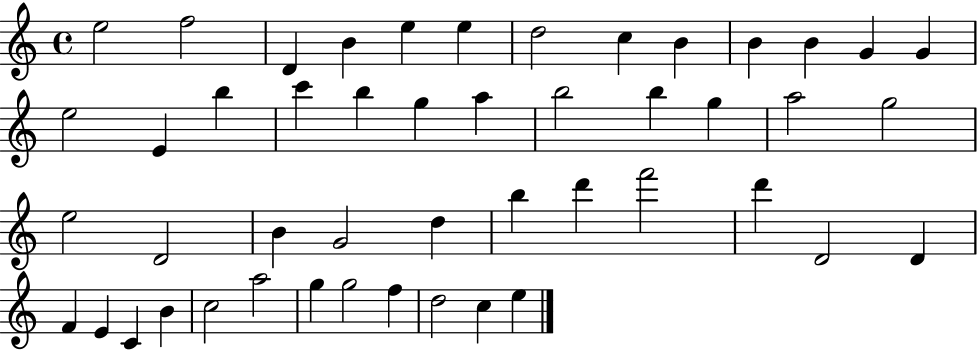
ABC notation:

X:1
T:
M:C
L:1/8
K:C
e4 f4 | D2 B2 e2 e2 | d4 c2 B2 | B2 B2 G2 G2 |
e4 E2 b2 | c'2 b2 g2 a2 | b4 b2 g2 | a4 g4 |
e4 D4 | B2 G4 d2 | b2 d'2 f'4 | d'2 D4 D2 |
F2 E2 C2 B2 | c4 a4 | g2 g4 f2 | d4 c2 e2 |]